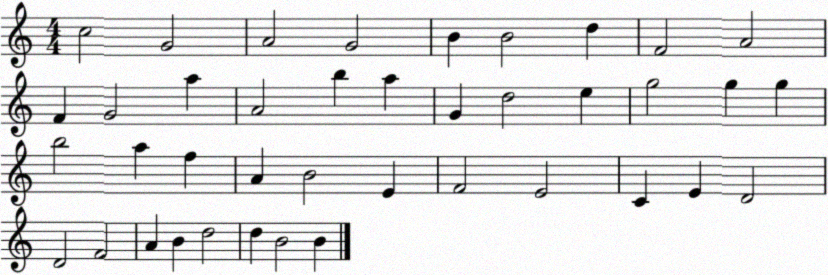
X:1
T:
M:4/4
L:1/8
K:C
c4 G4 | A4 G4 | B2 B4 d2 | F4 A4 |
F2 G4 a2 | A4 b2 a2 | G2 d4 e2 | g4 g2 g2 |
b4 a2 f2 | A2 B4 E2 | F4 E4 | C2 E2 D4 |
D4 F4 | A2 B2 d4 | d2 B4 B2 |]